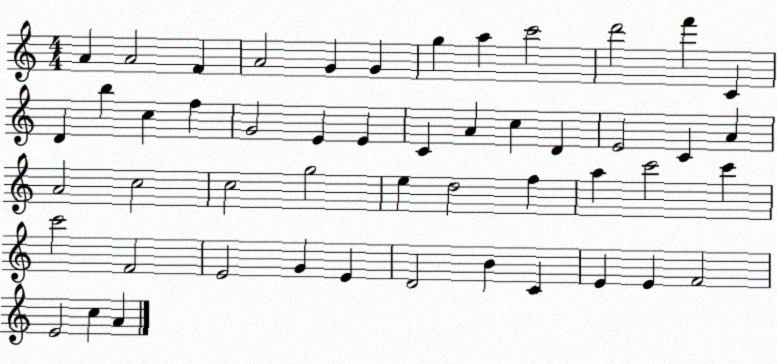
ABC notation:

X:1
T:
M:4/4
L:1/8
K:C
A2 A4 F2 | A4 G2 G2 | g2 a2 c'4 | d'4 f'2 C2 |
D2 b2 c2 f2 | G4 E2 E2 | C2 A2 c2 D2 | E4 C2 A2 |
A4 c4 | c4 g4 | e2 d4 f2 | a2 c'4 c'2 |
c'4 F4 | E4 G2 E2 | D4 B2 C2 | E2 E2 F4 |
E4 c2 A2 |]